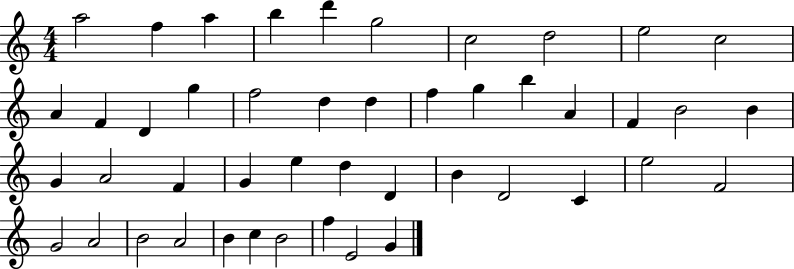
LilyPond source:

{
  \clef treble
  \numericTimeSignature
  \time 4/4
  \key c \major
  a''2 f''4 a''4 | b''4 d'''4 g''2 | c''2 d''2 | e''2 c''2 | \break a'4 f'4 d'4 g''4 | f''2 d''4 d''4 | f''4 g''4 b''4 a'4 | f'4 b'2 b'4 | \break g'4 a'2 f'4 | g'4 e''4 d''4 d'4 | b'4 d'2 c'4 | e''2 f'2 | \break g'2 a'2 | b'2 a'2 | b'4 c''4 b'2 | f''4 e'2 g'4 | \break \bar "|."
}